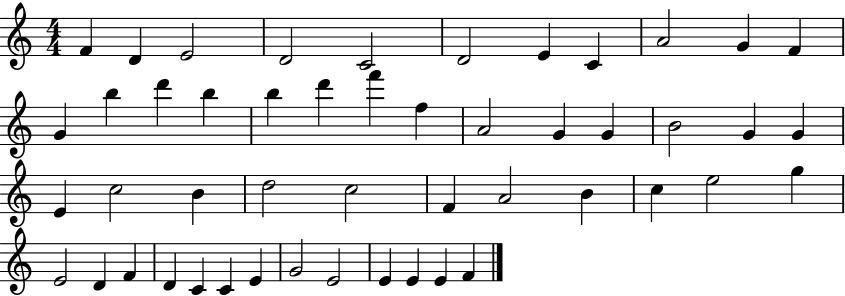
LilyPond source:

{
  \clef treble
  \numericTimeSignature
  \time 4/4
  \key c \major
  f'4 d'4 e'2 | d'2 c'2 | d'2 e'4 c'4 | a'2 g'4 f'4 | \break g'4 b''4 d'''4 b''4 | b''4 d'''4 f'''4 f''4 | a'2 g'4 g'4 | b'2 g'4 g'4 | \break e'4 c''2 b'4 | d''2 c''2 | f'4 a'2 b'4 | c''4 e''2 g''4 | \break e'2 d'4 f'4 | d'4 c'4 c'4 e'4 | g'2 e'2 | e'4 e'4 e'4 f'4 | \break \bar "|."
}